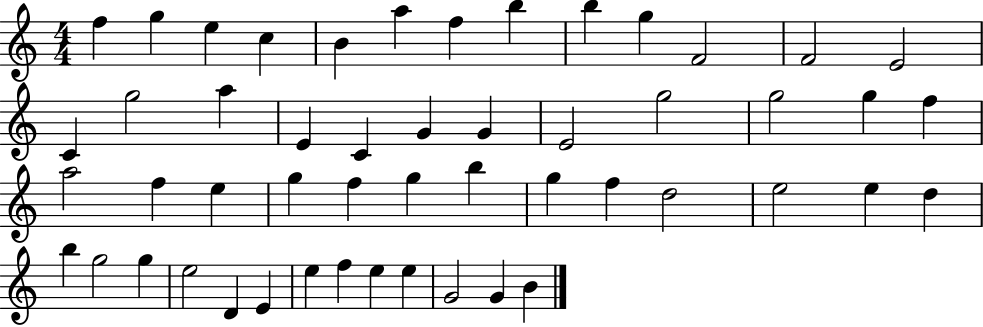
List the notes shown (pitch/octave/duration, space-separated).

F5/q G5/q E5/q C5/q B4/q A5/q F5/q B5/q B5/q G5/q F4/h F4/h E4/h C4/q G5/h A5/q E4/q C4/q G4/q G4/q E4/h G5/h G5/h G5/q F5/q A5/h F5/q E5/q G5/q F5/q G5/q B5/q G5/q F5/q D5/h E5/h E5/q D5/q B5/q G5/h G5/q E5/h D4/q E4/q E5/q F5/q E5/q E5/q G4/h G4/q B4/q